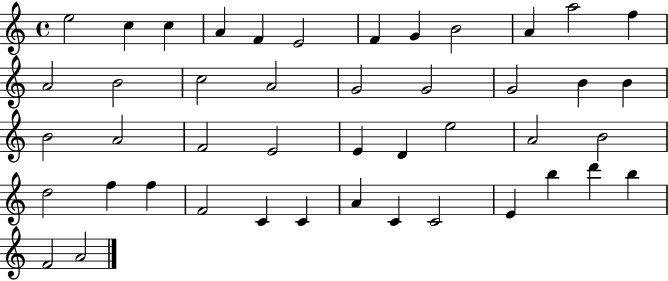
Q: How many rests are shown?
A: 0